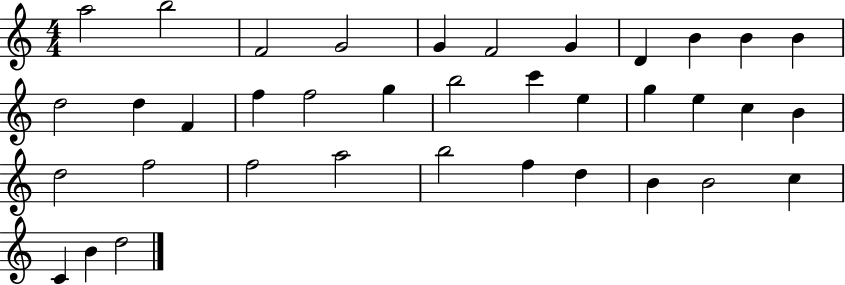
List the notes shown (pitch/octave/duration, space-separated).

A5/h B5/h F4/h G4/h G4/q F4/h G4/q D4/q B4/q B4/q B4/q D5/h D5/q F4/q F5/q F5/h G5/q B5/h C6/q E5/q G5/q E5/q C5/q B4/q D5/h F5/h F5/h A5/h B5/h F5/q D5/q B4/q B4/h C5/q C4/q B4/q D5/h